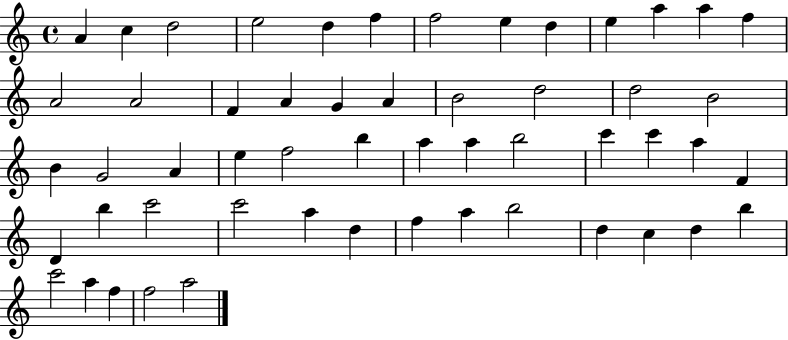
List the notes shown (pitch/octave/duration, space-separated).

A4/q C5/q D5/h E5/h D5/q F5/q F5/h E5/q D5/q E5/q A5/q A5/q F5/q A4/h A4/h F4/q A4/q G4/q A4/q B4/h D5/h D5/h B4/h B4/q G4/h A4/q E5/q F5/h B5/q A5/q A5/q B5/h C6/q C6/q A5/q F4/q D4/q B5/q C6/h C6/h A5/q D5/q F5/q A5/q B5/h D5/q C5/q D5/q B5/q C6/h A5/q F5/q F5/h A5/h